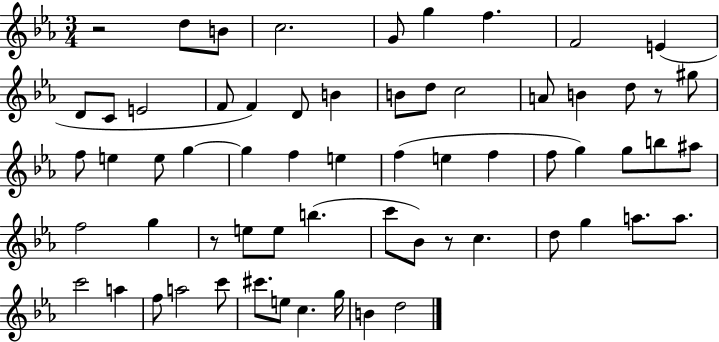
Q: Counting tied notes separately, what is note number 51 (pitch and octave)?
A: A5